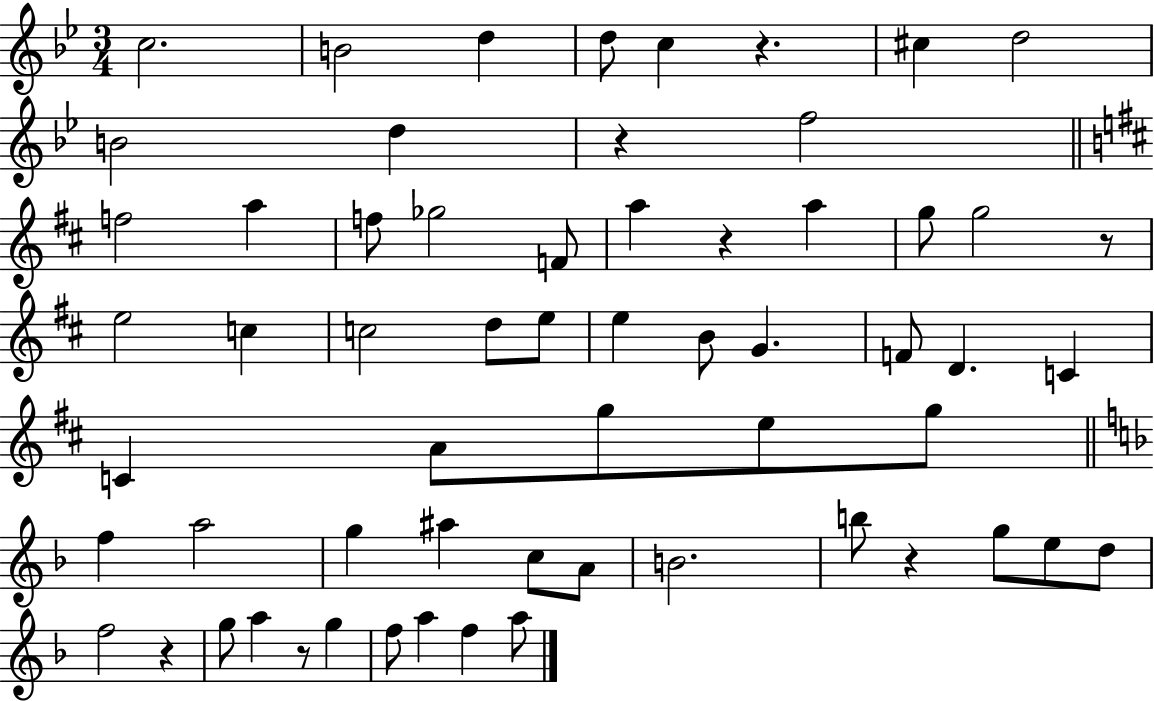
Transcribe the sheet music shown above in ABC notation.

X:1
T:
M:3/4
L:1/8
K:Bb
c6 | =B4 d2 | d c2 z3 | ^c2 d4 |
=B4 d2 | z2 f4 ||
K:D
=f4 a2 | =f _g4 =F | a2 z2 a2 | g g4 z |
e4 =c2 | =c4 d e | e2 B G3 | =F D3 =C2 |
=C2 A g e g ||
K:Dm
f2 a4 | g2 ^a2 c =A | =B6 | =b z2 g e d |
f4 z2 | g a2 z g2 | f a2 f2 a |]